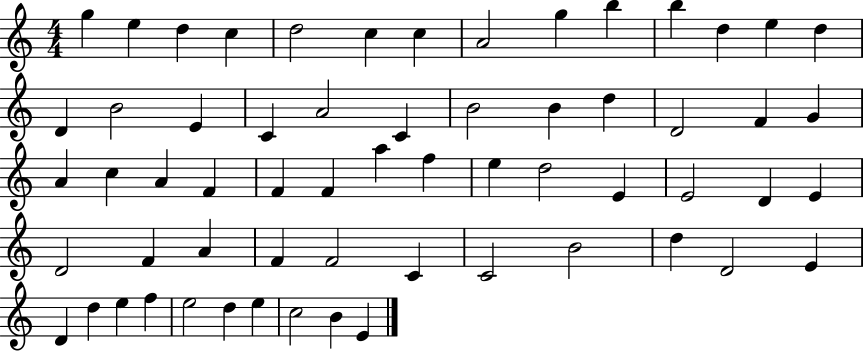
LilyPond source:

{
  \clef treble
  \numericTimeSignature
  \time 4/4
  \key c \major
  g''4 e''4 d''4 c''4 | d''2 c''4 c''4 | a'2 g''4 b''4 | b''4 d''4 e''4 d''4 | \break d'4 b'2 e'4 | c'4 a'2 c'4 | b'2 b'4 d''4 | d'2 f'4 g'4 | \break a'4 c''4 a'4 f'4 | f'4 f'4 a''4 f''4 | e''4 d''2 e'4 | e'2 d'4 e'4 | \break d'2 f'4 a'4 | f'4 f'2 c'4 | c'2 b'2 | d''4 d'2 e'4 | \break d'4 d''4 e''4 f''4 | e''2 d''4 e''4 | c''2 b'4 e'4 | \bar "|."
}